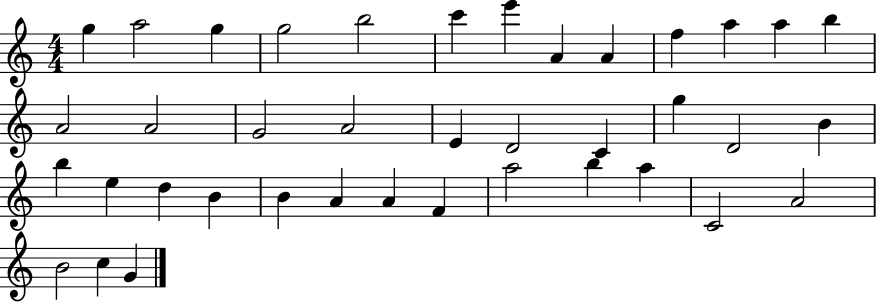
G5/q A5/h G5/q G5/h B5/h C6/q E6/q A4/q A4/q F5/q A5/q A5/q B5/q A4/h A4/h G4/h A4/h E4/q D4/h C4/q G5/q D4/h B4/q B5/q E5/q D5/q B4/q B4/q A4/q A4/q F4/q A5/h B5/q A5/q C4/h A4/h B4/h C5/q G4/q